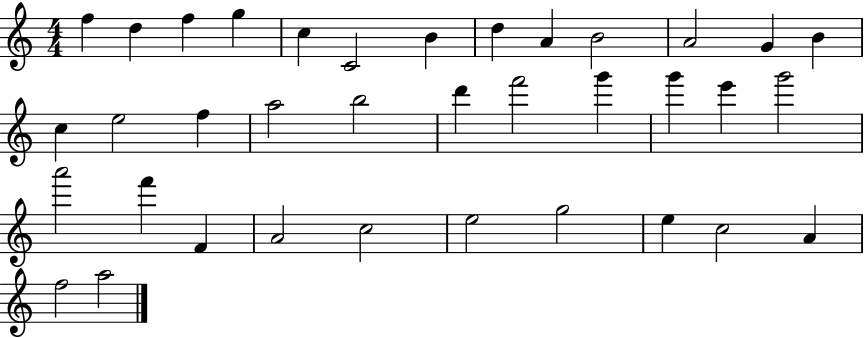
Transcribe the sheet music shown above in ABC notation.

X:1
T:
M:4/4
L:1/8
K:C
f2 d2 f2 g2 | c2 C4 B2 | d2 A2 B4 | A4 G2 B2 |
c2 e4 f2 | a4 b4 | d'2 f'4 g'2 | g'2 e'2 g'4 |
a'4 f'2 F2 | A4 c4 | e4 g4 | e2 c4 A2 |
f4 a4 |]